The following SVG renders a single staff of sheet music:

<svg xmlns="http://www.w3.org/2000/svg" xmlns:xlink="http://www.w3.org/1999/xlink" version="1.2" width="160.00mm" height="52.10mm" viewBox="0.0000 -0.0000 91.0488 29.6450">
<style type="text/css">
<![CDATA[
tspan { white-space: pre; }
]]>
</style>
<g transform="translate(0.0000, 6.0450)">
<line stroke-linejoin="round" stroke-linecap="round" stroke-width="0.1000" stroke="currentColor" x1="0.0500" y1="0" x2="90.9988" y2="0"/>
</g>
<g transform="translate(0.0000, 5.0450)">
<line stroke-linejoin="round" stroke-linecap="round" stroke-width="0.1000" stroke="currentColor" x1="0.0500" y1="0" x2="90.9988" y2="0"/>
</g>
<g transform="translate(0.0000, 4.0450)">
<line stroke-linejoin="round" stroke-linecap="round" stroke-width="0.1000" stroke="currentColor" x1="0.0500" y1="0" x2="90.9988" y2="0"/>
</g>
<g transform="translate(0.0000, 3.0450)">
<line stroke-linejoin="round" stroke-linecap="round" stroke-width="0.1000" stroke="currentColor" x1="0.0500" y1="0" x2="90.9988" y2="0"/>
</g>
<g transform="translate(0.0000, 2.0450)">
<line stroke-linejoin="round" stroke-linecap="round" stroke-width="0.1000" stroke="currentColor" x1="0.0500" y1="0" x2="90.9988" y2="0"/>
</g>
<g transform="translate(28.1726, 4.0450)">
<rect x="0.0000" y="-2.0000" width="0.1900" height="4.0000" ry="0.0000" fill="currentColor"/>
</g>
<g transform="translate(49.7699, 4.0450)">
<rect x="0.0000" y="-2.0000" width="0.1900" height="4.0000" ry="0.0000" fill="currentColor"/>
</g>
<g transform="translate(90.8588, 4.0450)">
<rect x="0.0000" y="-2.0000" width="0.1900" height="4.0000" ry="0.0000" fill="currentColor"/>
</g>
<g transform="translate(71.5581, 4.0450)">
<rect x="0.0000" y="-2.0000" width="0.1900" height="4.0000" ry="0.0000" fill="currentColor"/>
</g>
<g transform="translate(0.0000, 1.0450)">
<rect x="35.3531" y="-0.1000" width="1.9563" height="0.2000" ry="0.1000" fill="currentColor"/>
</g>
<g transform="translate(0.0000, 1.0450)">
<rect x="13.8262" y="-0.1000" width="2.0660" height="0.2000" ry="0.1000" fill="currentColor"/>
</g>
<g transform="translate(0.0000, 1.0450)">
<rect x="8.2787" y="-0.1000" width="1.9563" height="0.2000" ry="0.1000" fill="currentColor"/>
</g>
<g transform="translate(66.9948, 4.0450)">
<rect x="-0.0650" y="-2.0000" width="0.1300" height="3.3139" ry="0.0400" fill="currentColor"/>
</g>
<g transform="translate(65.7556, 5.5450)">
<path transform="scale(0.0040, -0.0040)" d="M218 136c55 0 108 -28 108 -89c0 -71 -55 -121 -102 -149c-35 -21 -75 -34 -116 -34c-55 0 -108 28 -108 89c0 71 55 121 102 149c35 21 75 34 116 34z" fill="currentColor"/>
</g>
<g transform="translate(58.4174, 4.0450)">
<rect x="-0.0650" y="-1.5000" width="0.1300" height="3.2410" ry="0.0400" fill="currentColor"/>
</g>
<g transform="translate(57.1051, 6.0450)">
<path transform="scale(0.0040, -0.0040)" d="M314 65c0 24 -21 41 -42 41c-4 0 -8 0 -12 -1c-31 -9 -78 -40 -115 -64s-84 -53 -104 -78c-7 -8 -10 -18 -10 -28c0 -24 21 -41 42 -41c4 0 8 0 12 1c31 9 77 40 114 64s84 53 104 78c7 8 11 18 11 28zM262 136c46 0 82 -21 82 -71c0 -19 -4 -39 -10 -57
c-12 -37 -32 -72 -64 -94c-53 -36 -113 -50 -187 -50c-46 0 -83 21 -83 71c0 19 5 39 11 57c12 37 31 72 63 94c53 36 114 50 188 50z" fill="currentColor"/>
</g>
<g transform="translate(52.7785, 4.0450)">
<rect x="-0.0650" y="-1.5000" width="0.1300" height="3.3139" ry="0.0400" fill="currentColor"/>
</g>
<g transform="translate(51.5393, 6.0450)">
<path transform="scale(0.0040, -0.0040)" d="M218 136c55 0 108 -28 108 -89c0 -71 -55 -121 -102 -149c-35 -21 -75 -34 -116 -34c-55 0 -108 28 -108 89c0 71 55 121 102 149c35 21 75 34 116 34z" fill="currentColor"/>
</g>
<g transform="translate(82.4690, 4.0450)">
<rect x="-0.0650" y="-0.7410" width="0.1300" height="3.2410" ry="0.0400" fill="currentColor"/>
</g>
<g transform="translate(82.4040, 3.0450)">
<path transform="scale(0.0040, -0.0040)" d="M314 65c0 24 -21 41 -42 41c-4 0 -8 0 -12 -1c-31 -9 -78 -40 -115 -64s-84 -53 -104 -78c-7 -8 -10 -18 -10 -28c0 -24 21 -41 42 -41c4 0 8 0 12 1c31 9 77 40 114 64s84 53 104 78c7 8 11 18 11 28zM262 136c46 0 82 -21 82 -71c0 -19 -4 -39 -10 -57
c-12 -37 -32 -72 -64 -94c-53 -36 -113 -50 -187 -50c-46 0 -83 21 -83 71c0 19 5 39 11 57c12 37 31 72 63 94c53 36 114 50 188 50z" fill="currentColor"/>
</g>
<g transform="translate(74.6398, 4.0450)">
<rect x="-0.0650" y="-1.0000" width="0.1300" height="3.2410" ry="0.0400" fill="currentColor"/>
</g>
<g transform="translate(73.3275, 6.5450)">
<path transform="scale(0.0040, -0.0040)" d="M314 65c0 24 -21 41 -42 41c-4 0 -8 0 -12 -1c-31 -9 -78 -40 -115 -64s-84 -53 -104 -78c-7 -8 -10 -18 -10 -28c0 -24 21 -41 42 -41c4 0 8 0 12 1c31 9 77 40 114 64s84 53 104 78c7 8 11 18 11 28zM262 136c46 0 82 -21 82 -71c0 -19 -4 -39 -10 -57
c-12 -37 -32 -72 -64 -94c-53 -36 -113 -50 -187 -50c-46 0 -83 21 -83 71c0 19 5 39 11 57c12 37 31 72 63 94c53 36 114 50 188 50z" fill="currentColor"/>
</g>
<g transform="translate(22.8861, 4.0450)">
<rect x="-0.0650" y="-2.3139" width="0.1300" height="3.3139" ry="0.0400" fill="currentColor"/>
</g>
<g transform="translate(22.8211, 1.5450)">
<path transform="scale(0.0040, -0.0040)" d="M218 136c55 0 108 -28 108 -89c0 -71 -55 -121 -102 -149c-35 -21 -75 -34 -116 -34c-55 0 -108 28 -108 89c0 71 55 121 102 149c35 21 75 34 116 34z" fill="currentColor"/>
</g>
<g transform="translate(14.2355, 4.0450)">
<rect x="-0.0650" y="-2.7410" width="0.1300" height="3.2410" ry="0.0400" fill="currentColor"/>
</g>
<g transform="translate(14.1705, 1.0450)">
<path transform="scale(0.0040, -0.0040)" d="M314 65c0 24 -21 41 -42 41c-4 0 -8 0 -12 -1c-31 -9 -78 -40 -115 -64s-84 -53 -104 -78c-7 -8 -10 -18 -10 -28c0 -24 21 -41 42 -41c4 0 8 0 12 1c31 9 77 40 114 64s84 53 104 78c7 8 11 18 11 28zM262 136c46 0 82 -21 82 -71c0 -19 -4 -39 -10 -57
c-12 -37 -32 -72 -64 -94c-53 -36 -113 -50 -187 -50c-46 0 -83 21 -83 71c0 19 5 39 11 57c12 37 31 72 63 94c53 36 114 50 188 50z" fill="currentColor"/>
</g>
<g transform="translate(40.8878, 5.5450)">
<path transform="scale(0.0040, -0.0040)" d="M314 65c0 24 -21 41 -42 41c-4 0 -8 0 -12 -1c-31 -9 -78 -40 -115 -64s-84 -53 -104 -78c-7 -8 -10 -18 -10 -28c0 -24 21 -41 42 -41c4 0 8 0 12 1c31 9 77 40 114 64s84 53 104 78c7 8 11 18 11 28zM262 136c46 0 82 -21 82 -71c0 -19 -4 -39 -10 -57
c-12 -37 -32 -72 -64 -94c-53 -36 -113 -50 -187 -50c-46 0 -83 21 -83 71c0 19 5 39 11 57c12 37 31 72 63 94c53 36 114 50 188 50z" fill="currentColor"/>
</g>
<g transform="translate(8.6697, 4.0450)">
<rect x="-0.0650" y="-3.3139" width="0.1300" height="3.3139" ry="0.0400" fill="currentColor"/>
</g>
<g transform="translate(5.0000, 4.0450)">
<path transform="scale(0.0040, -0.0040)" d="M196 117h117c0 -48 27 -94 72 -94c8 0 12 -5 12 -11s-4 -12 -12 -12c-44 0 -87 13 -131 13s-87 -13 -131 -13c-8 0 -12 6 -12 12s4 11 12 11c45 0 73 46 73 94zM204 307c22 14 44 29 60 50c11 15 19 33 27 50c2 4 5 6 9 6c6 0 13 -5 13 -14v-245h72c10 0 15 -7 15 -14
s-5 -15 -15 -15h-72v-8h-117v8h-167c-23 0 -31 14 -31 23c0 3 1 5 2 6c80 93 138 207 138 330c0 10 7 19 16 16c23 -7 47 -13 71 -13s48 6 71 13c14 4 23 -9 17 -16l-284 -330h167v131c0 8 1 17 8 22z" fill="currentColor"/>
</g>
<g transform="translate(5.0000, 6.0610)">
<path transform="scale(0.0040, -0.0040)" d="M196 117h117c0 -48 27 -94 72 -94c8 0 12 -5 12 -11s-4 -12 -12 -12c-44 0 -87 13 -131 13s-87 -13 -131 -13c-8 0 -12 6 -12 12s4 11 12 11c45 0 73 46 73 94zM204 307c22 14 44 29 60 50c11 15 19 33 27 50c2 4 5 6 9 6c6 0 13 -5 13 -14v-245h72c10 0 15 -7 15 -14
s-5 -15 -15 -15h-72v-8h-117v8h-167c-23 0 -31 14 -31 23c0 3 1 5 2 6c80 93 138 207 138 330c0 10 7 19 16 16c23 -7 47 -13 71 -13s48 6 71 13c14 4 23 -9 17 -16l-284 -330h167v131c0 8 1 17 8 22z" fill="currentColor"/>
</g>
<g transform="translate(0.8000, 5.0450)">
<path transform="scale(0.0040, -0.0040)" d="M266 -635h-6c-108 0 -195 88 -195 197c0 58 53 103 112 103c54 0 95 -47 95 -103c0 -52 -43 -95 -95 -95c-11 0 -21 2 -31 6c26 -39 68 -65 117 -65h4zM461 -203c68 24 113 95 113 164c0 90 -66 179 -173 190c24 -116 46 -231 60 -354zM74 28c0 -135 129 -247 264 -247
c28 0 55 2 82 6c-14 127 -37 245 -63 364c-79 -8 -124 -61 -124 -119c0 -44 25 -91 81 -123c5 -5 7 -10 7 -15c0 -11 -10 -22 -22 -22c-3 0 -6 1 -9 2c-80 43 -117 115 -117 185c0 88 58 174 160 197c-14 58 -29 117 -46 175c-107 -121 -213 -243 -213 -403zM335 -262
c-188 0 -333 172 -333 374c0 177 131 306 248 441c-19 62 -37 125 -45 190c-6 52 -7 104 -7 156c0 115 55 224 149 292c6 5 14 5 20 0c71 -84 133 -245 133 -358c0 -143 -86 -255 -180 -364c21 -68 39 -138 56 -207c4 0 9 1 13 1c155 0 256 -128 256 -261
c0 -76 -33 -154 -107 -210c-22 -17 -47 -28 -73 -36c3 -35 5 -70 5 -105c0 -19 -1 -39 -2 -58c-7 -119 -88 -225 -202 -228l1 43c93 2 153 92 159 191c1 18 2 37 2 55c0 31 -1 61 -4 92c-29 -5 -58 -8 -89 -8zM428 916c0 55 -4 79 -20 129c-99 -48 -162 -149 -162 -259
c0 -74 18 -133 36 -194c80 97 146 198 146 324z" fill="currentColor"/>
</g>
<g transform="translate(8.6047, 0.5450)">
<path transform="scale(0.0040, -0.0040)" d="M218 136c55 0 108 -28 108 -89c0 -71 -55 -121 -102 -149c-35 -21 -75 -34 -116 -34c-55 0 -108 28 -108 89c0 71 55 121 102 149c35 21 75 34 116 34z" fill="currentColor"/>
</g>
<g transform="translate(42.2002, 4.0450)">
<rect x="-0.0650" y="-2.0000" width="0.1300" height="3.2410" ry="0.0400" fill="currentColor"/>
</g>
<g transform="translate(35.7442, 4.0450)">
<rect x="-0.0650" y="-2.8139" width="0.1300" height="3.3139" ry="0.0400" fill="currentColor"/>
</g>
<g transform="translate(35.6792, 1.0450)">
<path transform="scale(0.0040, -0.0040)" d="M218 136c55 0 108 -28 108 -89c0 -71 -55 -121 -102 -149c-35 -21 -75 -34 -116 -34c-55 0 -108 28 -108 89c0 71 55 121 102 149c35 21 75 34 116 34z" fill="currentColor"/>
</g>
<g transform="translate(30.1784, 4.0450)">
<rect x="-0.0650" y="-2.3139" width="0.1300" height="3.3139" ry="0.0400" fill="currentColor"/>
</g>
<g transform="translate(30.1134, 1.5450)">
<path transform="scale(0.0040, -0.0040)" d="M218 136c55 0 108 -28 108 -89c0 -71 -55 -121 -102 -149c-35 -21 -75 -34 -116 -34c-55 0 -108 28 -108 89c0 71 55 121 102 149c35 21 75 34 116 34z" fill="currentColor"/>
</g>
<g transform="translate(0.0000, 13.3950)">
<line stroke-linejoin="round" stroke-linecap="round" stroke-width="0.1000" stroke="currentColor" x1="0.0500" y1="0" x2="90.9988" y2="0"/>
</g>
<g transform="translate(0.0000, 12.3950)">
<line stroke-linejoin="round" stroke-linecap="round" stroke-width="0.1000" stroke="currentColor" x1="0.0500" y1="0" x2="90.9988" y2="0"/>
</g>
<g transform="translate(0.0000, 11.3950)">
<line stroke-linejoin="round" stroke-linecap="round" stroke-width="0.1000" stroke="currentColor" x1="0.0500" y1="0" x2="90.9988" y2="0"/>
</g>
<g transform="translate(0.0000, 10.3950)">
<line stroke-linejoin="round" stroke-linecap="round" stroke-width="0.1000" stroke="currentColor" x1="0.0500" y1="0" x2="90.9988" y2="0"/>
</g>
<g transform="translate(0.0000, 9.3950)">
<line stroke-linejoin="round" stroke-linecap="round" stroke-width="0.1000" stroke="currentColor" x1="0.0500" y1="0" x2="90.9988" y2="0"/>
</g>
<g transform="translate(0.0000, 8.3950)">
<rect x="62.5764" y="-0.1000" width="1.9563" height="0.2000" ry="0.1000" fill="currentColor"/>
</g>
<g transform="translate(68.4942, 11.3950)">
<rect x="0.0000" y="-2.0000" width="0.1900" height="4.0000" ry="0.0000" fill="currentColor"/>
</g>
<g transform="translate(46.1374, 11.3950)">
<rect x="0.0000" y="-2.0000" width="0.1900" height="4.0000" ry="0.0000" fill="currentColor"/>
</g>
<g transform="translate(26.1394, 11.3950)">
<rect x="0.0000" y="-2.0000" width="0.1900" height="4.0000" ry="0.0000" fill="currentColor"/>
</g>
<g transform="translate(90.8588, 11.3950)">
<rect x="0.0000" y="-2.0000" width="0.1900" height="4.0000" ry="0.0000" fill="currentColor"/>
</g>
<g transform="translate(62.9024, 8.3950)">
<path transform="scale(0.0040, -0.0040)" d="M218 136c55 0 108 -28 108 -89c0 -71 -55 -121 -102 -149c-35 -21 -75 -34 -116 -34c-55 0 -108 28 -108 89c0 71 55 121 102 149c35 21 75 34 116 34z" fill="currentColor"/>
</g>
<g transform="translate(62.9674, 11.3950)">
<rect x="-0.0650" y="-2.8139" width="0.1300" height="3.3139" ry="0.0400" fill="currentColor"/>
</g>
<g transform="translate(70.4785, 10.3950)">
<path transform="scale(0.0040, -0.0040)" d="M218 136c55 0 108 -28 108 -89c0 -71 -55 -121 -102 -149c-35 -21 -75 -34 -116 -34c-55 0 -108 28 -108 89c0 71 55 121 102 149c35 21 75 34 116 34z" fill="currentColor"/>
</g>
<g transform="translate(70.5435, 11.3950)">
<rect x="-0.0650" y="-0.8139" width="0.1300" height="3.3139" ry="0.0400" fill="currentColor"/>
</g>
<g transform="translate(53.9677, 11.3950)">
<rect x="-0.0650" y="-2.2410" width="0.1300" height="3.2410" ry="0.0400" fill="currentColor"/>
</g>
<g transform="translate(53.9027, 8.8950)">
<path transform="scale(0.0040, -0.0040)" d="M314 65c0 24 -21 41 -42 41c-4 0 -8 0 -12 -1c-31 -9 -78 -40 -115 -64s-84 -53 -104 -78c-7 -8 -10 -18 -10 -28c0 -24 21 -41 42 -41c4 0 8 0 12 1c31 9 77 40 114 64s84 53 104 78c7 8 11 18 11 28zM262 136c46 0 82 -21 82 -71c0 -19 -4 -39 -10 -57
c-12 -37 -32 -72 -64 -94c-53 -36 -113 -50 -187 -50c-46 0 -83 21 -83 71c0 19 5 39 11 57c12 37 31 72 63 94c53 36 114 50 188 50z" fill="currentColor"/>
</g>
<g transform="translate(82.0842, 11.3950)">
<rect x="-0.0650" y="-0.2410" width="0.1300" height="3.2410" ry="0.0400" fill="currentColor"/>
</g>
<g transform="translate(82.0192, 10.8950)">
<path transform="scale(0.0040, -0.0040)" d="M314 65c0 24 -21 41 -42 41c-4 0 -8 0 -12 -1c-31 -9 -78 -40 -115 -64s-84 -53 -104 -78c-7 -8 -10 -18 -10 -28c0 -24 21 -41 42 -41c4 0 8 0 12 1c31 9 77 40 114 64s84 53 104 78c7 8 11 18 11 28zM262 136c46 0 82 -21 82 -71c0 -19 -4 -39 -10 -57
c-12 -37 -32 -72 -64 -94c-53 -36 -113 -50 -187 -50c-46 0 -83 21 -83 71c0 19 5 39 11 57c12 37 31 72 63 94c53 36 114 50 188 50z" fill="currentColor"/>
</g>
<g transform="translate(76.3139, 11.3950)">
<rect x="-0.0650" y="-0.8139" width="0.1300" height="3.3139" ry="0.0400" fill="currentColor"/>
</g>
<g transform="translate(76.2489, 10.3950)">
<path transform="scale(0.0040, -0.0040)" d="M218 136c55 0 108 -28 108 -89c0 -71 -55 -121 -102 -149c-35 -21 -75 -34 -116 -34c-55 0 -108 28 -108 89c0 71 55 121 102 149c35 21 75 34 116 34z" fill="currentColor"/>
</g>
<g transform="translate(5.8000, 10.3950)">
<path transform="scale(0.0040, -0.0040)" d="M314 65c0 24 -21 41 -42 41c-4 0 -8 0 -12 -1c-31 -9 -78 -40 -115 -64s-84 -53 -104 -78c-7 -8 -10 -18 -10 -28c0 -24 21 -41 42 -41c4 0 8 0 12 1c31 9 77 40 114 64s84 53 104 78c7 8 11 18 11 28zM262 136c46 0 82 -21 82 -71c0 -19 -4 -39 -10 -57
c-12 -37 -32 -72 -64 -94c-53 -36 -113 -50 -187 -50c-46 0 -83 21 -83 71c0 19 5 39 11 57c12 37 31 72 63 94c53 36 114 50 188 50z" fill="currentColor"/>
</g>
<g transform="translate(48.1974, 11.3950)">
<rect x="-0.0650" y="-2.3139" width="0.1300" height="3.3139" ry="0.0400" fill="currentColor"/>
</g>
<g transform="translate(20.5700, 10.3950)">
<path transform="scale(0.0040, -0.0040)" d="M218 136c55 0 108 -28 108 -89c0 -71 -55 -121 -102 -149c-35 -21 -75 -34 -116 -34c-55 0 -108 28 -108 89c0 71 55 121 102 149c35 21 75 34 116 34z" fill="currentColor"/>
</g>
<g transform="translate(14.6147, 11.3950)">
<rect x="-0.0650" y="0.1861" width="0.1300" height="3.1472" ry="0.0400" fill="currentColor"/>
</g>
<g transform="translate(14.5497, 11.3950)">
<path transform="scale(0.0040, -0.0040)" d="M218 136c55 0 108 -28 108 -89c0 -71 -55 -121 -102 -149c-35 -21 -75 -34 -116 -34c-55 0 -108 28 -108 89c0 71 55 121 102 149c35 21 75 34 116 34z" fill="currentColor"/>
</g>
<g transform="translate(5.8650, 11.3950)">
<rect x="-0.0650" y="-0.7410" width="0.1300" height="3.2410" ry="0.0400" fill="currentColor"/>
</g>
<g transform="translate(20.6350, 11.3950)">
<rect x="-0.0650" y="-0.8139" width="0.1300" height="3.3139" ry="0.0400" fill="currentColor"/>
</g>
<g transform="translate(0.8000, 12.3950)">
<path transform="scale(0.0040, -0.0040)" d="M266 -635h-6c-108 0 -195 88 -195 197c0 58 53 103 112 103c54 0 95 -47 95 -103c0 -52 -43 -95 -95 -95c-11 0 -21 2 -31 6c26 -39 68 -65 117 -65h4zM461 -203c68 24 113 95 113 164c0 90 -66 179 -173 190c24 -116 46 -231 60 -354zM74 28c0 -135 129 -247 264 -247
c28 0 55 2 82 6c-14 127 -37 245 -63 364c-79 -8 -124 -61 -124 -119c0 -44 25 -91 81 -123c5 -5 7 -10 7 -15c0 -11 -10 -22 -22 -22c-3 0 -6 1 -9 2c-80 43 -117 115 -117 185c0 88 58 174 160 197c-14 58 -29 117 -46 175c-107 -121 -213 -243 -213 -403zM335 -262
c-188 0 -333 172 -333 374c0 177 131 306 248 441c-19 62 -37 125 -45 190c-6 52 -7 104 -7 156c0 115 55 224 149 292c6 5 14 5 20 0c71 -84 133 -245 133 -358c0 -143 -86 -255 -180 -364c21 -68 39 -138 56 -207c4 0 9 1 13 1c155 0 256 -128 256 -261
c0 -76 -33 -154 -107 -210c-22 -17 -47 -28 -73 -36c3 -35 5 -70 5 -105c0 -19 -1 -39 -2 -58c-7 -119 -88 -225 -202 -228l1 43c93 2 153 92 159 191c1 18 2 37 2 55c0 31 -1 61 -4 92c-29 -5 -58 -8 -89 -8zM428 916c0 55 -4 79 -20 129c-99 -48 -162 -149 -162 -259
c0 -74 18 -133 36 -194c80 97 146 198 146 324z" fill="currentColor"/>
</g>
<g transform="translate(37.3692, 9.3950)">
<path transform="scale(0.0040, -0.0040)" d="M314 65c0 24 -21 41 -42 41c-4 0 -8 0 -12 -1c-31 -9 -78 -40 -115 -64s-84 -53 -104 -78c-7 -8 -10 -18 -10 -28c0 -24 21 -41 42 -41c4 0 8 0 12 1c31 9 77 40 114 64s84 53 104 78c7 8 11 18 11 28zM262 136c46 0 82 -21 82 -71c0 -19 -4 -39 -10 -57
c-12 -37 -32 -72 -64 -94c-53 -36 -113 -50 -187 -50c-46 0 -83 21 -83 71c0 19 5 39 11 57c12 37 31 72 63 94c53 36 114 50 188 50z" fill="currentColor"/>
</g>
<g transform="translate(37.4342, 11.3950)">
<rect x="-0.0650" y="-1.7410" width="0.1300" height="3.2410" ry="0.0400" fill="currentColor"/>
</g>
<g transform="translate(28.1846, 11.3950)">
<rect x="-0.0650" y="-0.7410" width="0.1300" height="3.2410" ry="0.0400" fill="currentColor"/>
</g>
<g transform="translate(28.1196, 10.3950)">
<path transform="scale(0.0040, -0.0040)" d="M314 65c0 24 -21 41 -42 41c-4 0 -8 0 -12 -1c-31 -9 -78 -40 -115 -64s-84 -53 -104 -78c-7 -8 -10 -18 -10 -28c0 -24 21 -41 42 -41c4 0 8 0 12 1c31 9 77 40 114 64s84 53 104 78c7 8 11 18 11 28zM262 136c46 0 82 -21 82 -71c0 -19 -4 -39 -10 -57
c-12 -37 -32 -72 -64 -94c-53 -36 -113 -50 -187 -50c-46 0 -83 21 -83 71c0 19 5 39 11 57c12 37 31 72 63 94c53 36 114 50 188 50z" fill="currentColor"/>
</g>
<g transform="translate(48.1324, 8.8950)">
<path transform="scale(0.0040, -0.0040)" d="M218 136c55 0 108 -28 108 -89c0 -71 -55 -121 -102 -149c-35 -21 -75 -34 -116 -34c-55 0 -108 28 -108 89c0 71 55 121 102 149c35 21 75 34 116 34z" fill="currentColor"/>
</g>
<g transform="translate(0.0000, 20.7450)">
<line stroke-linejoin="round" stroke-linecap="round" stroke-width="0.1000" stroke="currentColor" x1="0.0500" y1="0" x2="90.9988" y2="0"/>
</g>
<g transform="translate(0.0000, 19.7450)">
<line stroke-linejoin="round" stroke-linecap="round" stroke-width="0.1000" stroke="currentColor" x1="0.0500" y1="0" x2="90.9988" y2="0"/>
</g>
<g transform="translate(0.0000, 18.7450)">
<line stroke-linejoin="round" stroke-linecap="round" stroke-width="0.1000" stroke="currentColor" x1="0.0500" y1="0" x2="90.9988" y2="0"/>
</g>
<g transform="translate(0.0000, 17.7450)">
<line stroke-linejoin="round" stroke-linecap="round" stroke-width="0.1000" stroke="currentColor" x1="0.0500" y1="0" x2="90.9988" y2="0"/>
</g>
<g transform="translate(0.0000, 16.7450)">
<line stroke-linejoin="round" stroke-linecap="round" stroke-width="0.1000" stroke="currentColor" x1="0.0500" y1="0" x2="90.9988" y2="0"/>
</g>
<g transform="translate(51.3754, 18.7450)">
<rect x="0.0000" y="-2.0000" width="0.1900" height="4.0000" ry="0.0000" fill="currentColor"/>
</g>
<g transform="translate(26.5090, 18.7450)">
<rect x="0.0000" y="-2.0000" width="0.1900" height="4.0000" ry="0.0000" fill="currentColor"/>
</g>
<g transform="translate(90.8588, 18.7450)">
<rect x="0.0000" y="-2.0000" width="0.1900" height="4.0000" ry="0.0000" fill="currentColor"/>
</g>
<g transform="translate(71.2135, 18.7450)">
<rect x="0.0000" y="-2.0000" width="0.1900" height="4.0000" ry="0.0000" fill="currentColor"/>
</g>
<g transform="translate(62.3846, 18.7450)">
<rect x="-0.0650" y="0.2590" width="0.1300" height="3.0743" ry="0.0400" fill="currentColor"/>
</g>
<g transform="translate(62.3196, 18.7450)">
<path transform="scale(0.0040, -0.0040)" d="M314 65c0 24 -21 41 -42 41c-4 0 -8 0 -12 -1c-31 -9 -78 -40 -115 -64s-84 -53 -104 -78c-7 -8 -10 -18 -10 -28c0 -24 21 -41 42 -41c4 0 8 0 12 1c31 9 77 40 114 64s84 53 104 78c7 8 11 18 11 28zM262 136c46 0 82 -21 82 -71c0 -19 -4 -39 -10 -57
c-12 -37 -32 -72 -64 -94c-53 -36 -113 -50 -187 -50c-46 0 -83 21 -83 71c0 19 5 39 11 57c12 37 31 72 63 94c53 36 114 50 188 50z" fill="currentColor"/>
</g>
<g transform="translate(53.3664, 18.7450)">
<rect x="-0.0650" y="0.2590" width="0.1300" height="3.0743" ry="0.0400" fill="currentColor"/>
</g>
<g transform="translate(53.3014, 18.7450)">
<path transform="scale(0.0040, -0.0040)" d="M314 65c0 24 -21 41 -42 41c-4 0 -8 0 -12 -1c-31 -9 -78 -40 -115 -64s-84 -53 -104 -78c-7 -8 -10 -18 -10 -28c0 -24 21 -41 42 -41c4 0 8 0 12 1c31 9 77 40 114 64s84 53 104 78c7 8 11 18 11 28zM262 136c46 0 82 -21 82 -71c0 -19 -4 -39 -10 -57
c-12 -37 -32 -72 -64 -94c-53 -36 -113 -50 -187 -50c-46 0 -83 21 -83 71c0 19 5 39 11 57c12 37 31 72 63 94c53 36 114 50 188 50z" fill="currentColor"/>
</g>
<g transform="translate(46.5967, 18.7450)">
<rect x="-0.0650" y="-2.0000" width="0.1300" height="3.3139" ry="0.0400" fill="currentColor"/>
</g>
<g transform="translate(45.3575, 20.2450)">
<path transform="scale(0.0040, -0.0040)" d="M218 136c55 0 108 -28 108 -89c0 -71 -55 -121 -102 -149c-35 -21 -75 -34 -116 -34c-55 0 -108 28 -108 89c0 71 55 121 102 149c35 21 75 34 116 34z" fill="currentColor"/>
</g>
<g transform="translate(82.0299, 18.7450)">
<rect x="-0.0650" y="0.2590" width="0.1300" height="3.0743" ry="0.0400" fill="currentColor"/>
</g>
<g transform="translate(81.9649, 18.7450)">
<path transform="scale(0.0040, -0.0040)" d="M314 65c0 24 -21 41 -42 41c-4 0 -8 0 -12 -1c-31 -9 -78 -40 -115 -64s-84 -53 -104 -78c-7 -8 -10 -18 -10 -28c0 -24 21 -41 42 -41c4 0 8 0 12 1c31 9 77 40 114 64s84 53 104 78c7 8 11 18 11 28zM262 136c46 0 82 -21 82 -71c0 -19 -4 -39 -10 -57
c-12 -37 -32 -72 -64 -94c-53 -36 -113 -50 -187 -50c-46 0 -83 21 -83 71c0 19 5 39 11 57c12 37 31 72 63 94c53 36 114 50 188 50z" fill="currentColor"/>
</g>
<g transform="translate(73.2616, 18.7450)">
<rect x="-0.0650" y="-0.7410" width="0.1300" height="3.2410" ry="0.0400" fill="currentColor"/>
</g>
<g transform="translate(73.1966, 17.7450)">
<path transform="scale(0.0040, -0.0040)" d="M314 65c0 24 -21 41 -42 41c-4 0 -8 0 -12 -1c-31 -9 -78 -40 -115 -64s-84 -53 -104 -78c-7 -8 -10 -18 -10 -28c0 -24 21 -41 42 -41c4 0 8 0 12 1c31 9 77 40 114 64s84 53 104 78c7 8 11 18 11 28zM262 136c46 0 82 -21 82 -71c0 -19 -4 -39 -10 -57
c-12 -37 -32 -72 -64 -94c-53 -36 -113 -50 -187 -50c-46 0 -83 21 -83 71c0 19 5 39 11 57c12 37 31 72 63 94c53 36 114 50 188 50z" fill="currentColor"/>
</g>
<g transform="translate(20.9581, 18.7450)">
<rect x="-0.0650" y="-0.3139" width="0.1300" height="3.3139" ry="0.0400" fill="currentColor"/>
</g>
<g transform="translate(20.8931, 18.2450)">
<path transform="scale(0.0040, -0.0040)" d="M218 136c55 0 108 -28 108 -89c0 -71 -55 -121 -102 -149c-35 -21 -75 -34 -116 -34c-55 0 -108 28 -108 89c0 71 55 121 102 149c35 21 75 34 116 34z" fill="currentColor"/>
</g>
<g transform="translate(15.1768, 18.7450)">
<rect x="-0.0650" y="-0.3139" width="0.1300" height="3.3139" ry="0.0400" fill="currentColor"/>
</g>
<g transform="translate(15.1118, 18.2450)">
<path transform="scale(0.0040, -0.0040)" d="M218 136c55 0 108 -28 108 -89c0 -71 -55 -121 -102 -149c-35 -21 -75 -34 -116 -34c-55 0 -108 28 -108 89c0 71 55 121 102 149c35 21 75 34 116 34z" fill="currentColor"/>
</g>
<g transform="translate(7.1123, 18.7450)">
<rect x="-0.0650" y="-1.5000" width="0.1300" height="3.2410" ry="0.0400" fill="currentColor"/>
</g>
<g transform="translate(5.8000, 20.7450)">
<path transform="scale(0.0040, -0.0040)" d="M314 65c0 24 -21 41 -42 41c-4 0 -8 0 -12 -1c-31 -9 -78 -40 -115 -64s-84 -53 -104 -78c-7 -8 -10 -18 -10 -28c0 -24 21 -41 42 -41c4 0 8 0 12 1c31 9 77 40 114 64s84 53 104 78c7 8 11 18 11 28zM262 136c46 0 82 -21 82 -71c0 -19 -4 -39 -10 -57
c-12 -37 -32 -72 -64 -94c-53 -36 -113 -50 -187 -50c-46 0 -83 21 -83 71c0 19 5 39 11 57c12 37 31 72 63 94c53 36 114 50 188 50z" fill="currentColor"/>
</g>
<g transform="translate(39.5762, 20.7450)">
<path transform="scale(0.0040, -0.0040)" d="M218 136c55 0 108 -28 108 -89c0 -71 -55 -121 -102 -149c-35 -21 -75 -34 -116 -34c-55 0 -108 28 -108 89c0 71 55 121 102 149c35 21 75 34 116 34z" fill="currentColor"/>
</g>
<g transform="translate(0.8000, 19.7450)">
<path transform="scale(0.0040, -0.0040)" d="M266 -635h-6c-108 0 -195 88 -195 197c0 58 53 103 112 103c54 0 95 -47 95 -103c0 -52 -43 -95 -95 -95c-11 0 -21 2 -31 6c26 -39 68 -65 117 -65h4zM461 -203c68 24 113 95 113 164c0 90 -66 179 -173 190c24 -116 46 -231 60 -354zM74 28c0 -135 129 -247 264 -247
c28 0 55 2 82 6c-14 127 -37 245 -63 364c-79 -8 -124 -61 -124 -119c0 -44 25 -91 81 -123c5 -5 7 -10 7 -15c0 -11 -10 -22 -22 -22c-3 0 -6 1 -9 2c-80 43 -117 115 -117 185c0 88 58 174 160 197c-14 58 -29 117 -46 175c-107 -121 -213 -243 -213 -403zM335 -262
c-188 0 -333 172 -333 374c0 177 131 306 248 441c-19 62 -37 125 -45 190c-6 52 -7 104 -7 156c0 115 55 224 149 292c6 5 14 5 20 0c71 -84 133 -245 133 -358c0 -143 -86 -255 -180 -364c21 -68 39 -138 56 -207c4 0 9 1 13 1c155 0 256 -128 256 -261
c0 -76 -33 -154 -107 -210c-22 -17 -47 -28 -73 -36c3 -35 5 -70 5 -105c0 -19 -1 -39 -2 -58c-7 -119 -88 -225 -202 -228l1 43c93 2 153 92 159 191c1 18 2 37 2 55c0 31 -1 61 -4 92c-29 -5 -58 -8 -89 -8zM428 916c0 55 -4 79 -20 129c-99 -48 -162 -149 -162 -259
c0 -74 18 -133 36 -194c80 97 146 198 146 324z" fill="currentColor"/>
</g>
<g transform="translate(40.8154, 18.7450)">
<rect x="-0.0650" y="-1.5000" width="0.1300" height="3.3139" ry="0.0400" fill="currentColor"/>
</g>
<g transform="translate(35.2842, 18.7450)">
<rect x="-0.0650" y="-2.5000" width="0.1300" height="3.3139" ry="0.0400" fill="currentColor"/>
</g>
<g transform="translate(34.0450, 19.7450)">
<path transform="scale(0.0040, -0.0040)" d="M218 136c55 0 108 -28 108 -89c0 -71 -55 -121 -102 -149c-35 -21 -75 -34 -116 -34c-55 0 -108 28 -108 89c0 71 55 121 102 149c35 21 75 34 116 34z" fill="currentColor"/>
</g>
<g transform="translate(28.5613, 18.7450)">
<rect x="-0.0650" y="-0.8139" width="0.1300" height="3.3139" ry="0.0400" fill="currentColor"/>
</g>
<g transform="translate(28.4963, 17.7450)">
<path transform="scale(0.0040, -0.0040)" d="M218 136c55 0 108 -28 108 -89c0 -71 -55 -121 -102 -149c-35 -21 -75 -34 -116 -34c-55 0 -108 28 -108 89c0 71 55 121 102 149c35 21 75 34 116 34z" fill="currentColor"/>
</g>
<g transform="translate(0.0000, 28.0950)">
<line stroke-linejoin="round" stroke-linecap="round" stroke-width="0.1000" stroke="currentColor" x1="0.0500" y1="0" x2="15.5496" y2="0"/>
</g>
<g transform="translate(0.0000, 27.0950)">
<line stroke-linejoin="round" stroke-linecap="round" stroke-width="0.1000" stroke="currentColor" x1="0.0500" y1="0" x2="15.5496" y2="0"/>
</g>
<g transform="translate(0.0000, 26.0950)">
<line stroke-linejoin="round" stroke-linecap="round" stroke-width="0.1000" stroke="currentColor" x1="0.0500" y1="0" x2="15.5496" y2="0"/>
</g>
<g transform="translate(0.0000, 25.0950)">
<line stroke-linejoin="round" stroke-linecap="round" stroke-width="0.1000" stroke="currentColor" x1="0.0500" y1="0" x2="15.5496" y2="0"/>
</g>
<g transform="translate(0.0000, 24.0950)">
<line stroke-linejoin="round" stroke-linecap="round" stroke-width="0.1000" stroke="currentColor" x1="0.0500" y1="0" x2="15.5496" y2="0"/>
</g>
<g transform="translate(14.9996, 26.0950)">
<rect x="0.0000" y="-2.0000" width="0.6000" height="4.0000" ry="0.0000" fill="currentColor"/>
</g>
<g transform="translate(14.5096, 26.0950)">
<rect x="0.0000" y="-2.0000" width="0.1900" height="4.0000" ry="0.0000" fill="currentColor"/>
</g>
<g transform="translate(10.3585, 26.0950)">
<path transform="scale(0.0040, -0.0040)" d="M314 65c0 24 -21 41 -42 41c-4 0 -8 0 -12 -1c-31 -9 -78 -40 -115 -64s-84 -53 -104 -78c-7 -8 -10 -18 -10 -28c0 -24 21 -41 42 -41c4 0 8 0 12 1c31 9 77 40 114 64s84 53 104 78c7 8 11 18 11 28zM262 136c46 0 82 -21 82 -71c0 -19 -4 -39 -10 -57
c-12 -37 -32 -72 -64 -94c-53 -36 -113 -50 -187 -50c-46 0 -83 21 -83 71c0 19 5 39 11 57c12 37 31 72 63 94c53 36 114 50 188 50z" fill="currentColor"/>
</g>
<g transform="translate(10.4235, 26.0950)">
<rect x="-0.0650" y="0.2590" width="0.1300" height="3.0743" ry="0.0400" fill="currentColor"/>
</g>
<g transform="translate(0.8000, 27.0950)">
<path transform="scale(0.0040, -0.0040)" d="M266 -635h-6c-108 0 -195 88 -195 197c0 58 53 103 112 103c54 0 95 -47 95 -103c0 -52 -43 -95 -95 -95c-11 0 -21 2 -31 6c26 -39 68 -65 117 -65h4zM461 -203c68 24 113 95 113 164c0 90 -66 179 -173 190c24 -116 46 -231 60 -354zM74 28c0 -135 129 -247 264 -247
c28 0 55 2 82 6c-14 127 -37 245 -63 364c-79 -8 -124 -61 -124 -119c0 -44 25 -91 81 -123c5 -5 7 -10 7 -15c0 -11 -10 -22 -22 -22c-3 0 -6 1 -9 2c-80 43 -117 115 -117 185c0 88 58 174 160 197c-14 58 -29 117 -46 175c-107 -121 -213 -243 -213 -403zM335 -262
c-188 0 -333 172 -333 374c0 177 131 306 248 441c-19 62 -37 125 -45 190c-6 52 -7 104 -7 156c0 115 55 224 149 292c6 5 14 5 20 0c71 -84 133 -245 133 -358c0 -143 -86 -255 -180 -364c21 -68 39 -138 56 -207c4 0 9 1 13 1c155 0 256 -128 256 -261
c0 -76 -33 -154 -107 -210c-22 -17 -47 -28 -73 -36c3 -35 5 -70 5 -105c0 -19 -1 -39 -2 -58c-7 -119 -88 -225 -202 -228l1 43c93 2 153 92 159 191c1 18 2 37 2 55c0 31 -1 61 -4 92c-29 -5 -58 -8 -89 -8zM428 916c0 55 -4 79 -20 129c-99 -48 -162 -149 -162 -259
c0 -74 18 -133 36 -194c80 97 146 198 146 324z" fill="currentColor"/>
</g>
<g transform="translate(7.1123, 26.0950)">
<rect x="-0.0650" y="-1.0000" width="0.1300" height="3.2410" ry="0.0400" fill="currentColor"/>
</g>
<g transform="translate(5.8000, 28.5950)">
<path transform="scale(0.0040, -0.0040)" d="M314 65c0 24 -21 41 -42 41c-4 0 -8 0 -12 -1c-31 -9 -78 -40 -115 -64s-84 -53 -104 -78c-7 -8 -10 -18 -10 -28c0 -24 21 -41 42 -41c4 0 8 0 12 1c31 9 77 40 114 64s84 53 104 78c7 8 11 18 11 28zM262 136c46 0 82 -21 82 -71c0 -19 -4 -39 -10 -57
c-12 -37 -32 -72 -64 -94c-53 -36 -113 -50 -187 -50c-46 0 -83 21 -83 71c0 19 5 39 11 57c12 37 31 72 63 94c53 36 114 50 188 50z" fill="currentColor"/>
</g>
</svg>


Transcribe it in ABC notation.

X:1
T:
M:4/4
L:1/8
K:C
b2 a4 g2 | g2 a2 F4 | E2 E4 F2 | D4 d4 |
d4 B2 d2 | d4 f4 | g2 g4 a2 | d2 d2 c4 |
E4 c2 c2 | d2 G2 E2 F2 | B4 B4 | d4 B4 |
D4 B4 |]